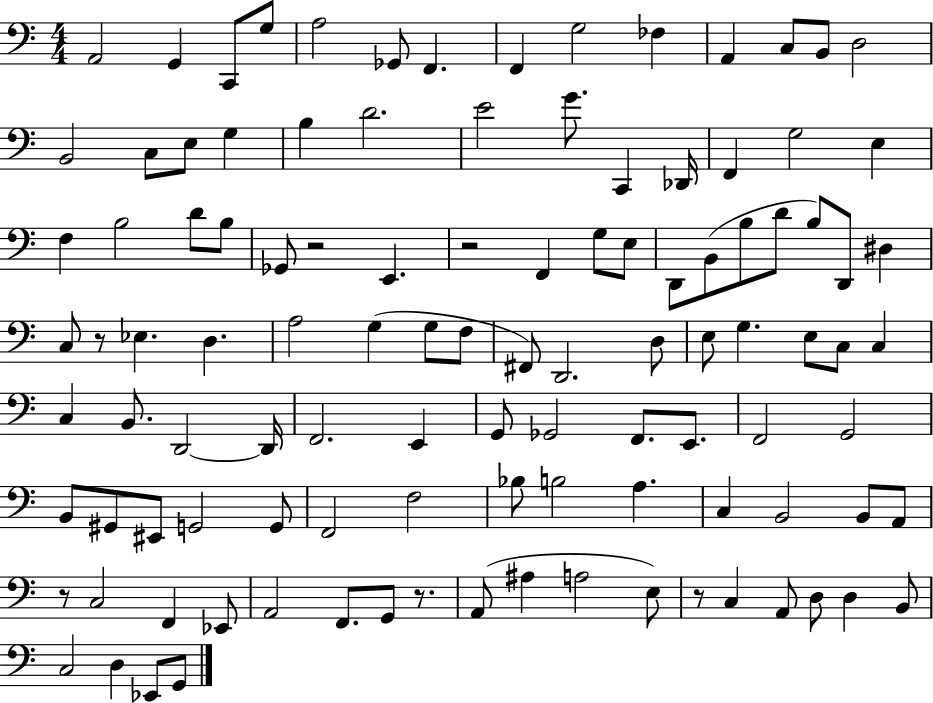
A2/h G2/q C2/e G3/e A3/h Gb2/e F2/q. F2/q G3/h Fb3/q A2/q C3/e B2/e D3/h B2/h C3/e E3/e G3/q B3/q D4/h. E4/h G4/e. C2/q Db2/s F2/q G3/h E3/q F3/q B3/h D4/e B3/e Gb2/e R/h E2/q. R/h F2/q G3/e E3/e D2/e B2/e B3/e D4/e B3/e D2/e D#3/q C3/e R/e Eb3/q. D3/q. A3/h G3/q G3/e F3/e F#2/e D2/h. D3/e E3/e G3/q. E3/e C3/e C3/q C3/q B2/e. D2/h D2/s F2/h. E2/q G2/e Gb2/h F2/e. E2/e. F2/h G2/h B2/e G#2/e E#2/e G2/h G2/e F2/h F3/h Bb3/e B3/h A3/q. C3/q B2/h B2/e A2/e R/e C3/h F2/q Eb2/e A2/h F2/e. G2/e R/e. A2/e A#3/q A3/h E3/e R/e C3/q A2/e D3/e D3/q B2/e C3/h D3/q Eb2/e G2/e